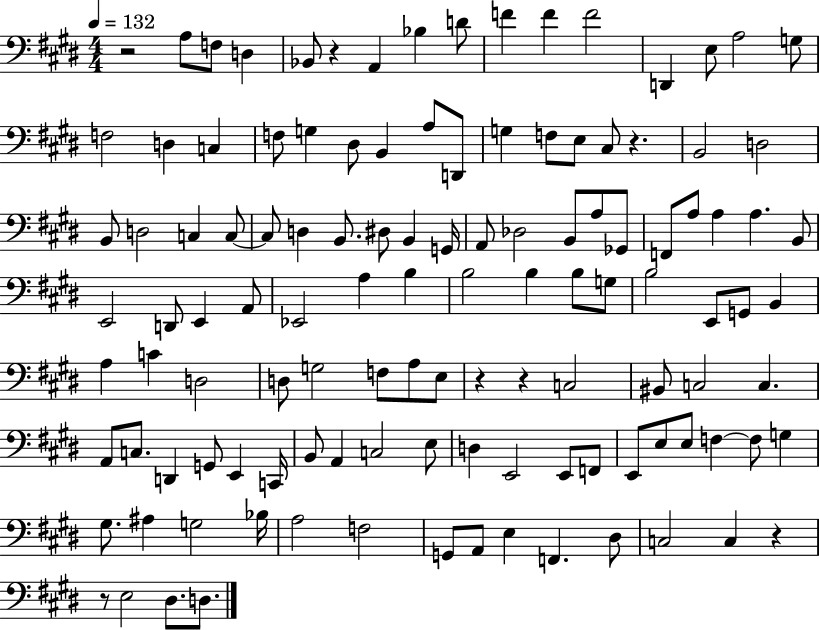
X:1
T:
M:4/4
L:1/8
Q:1/4=132
K:E clef=bass
z4 A, =F, =D,2 | _B,, z2 A,,2 _B,2 =D | =F2 =F2 =F4 | =D,,2 E, A,4 =G, |
=F,4 =D,2 =C,2 | =F, =G,2 D, B,,2 A, =D,, | =G,2 =F, E, C, z3 | B,,4 =D,4 |
B,, =D,4 =C,2 =C,- | =C, =D,2 B,,3/2 ^D, B,,2 =G,,/2 | A,, _D,4 B,, A, _G,, | =F,, A, A,2 A,3 B,, |
E,,4 =D,, E,,2 A,, | _E,,4 A,2 B,2 | B,4 B,2 B, =G, | B,4 E,, =G,, B,,2 |
A,2 =C2 =D,4 | =D, =G,4 =F, A, E, | z2 z2 =C,4 | ^B,, =C,4 =C,3 |
A,, =C,3/2 =D,,2 =G,, E,,2 =C,,/2 | B,, A,,2 =C,4 E, | =D,2 E,,4 E,, =F,, | E,, E, E, =F,2- =F, =G,2 |
G,3/2 ^A,2 =G,4 _B,/2 | A,4 =F,4 | =G,, A,, E,2 =F,,3 D, | =C,4 =C,2 z2 |
z E,4 D,3/2 =D,3/2 |]